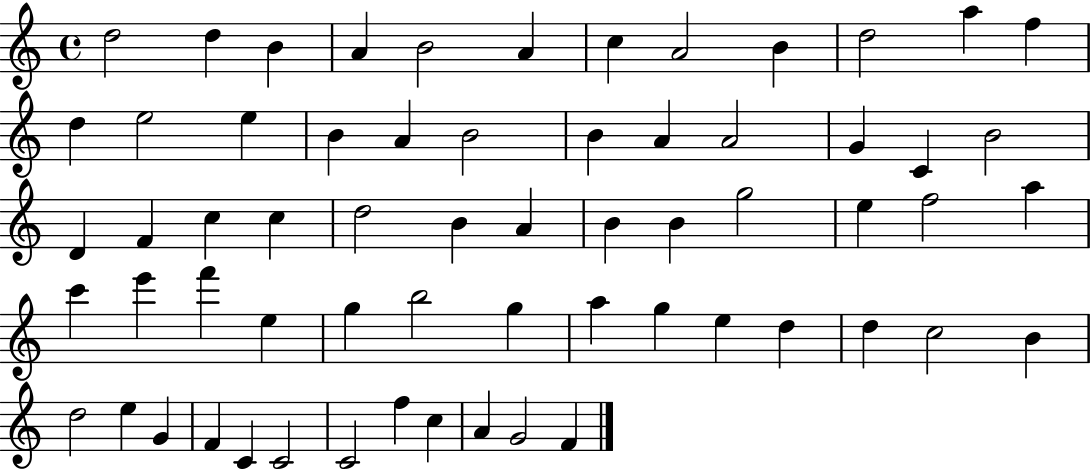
{
  \clef treble
  \time 4/4
  \defaultTimeSignature
  \key c \major
  d''2 d''4 b'4 | a'4 b'2 a'4 | c''4 a'2 b'4 | d''2 a''4 f''4 | \break d''4 e''2 e''4 | b'4 a'4 b'2 | b'4 a'4 a'2 | g'4 c'4 b'2 | \break d'4 f'4 c''4 c''4 | d''2 b'4 a'4 | b'4 b'4 g''2 | e''4 f''2 a''4 | \break c'''4 e'''4 f'''4 e''4 | g''4 b''2 g''4 | a''4 g''4 e''4 d''4 | d''4 c''2 b'4 | \break d''2 e''4 g'4 | f'4 c'4 c'2 | c'2 f''4 c''4 | a'4 g'2 f'4 | \break \bar "|."
}